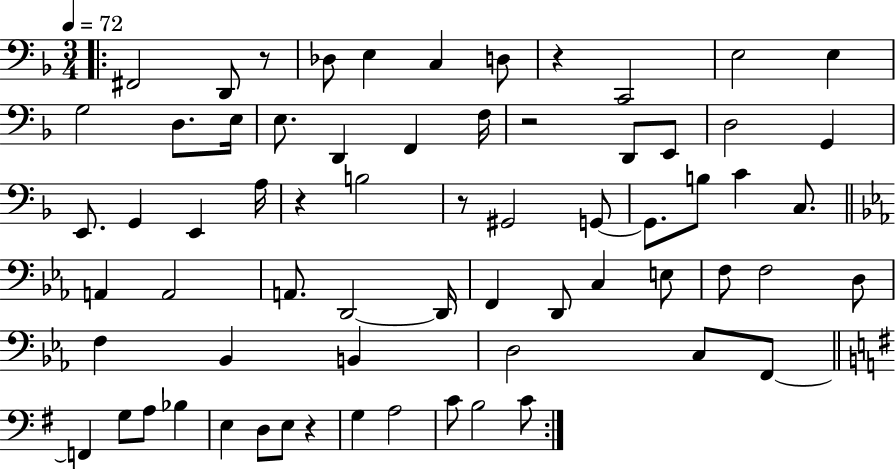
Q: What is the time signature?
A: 3/4